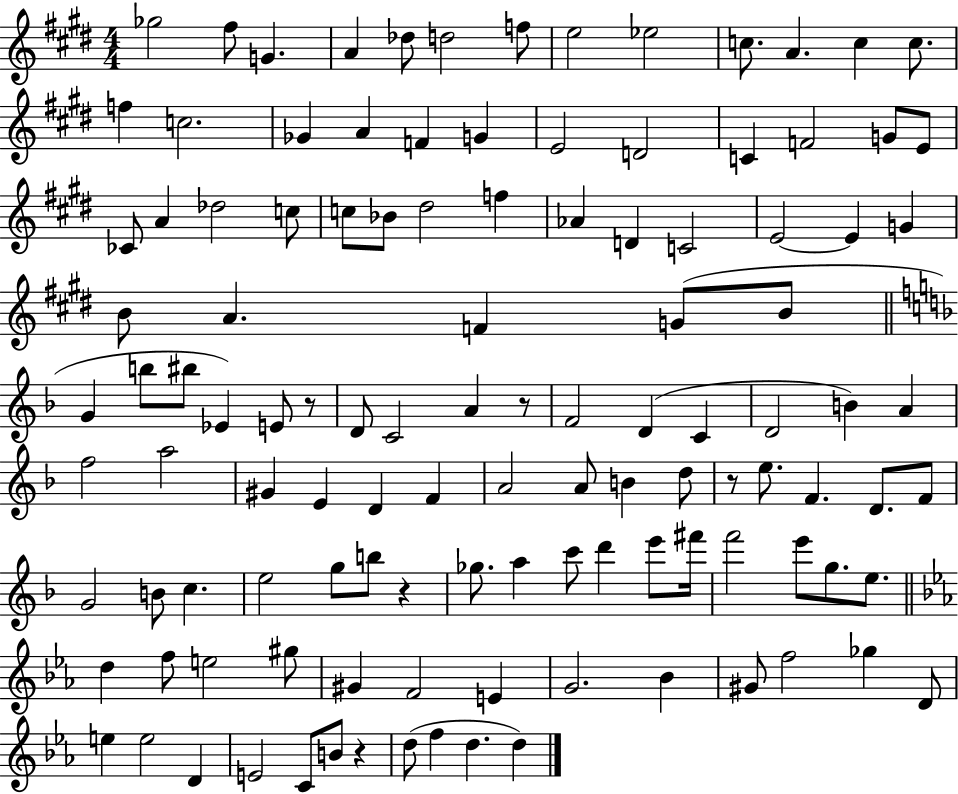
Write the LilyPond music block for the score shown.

{
  \clef treble
  \numericTimeSignature
  \time 4/4
  \key e \major
  ges''2 fis''8 g'4. | a'4 des''8 d''2 f''8 | e''2 ees''2 | c''8. a'4. c''4 c''8. | \break f''4 c''2. | ges'4 a'4 f'4 g'4 | e'2 d'2 | c'4 f'2 g'8 e'8 | \break ces'8 a'4 des''2 c''8 | c''8 bes'8 dis''2 f''4 | aes'4 d'4 c'2 | e'2~ e'4 g'4 | \break b'8 a'4. f'4 g'8( b'8 | \bar "||" \break \key f \major g'4 b''8 bis''8 ees'4) e'8 r8 | d'8 c'2 a'4 r8 | f'2 d'4( c'4 | d'2 b'4) a'4 | \break f''2 a''2 | gis'4 e'4 d'4 f'4 | a'2 a'8 b'4 d''8 | r8 e''8. f'4. d'8. f'8 | \break g'2 b'8 c''4. | e''2 g''8 b''8 r4 | ges''8. a''4 c'''8 d'''4 e'''8 fis'''16 | f'''2 e'''8 g''8. e''8. | \break \bar "||" \break \key ees \major d''4 f''8 e''2 gis''8 | gis'4 f'2 e'4 | g'2. bes'4 | gis'8 f''2 ges''4 d'8 | \break e''4 e''2 d'4 | e'2 c'8 b'8 r4 | d''8( f''4 d''4. d''4) | \bar "|."
}